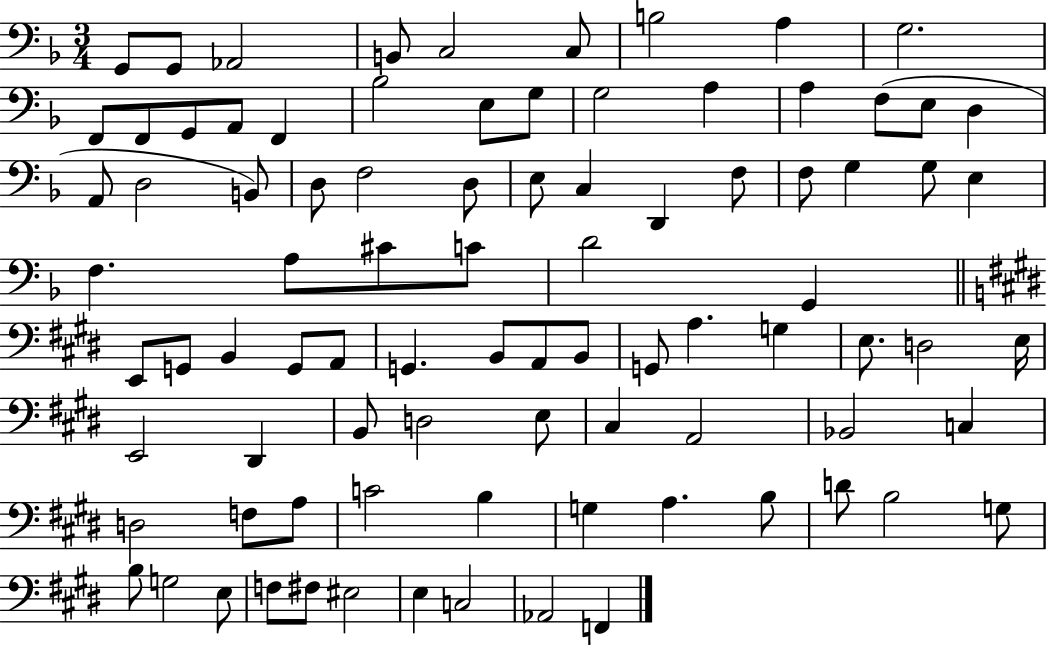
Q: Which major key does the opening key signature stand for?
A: F major